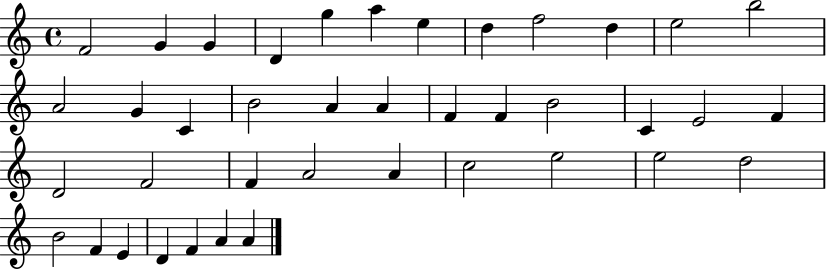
X:1
T:
M:C
L:1/8
K:C
F4 G2 G2 | D2 g2 a2 e2 | d2 f4 d2 | e4 b4 |
A4 G2 C2 | B4 A2 A2 | F2 F2 B4 | C2 E4 F2 |
D4 F4 | F2 A4 A2 | c4 e4 | e4 d4 |
B4 F2 E2 | D2 F2 A2 A2 |]